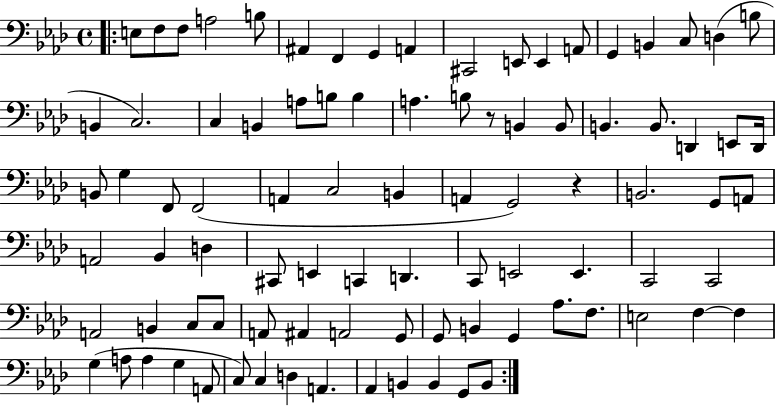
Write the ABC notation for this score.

X:1
T:
M:C
L:1/8
K:Ab clef=bass
|: =E, F, F, =A,4 =B, | ^A,,2 F,,2 G,,2 =A,,2 | ^C,,4 =E,, =E,,2 =A,, | G,,2 =B,,2 C, (=D,2 =B, |
=B,,2 C,6) | C,2 =B,,2 =A, =B, =B,2 | =A,3 =B, z =B,,2 =B,, | =B,,3 =B,,3/2 =D,,2 =E,, =D,,/2 |
=B,, G,2 F,, (F,,4 | =A,,2 C,4 =B,,2 | =A,,2 G,,4) z2 | =B,,6 G,, =A,, |
=A,,4 B,,2 =D,2 | ^C,, =E,,2 =C,,2 =D,,3 | C,, =E,,4 =E,,3 | C,,4 C,,4 |
=A,,4 =B,,2 C, C, | =A,, ^A,,2 =A,,4 G,, | G,, =B,,2 G,,2 A,3/2 F,3/2 | =E,4 F,2- F,2 |
(G,2 =A, =A,2 G,2 =A,, | C,) C,2 =D,2 =A,,3 | A,,2 =B,,2 =B,,2 G,, =B,, :|